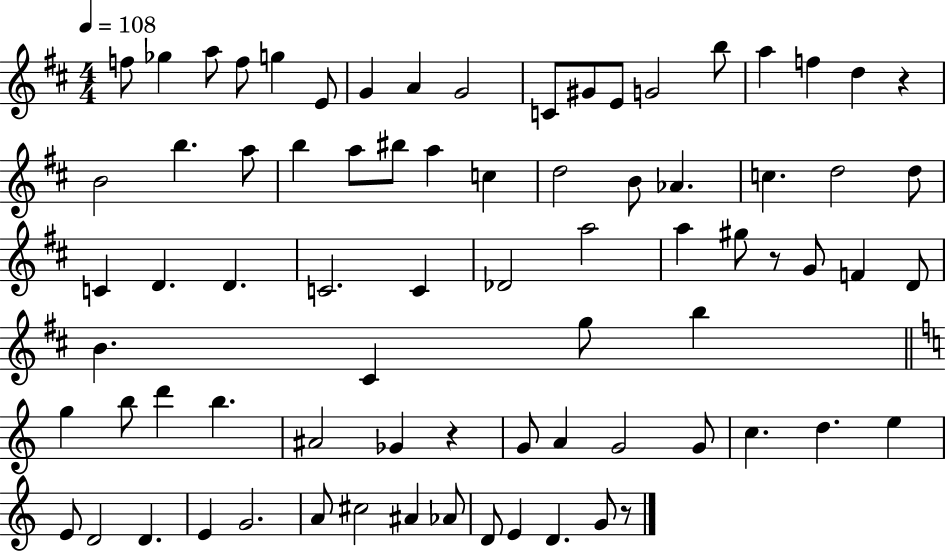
F5/e Gb5/q A5/e F5/e G5/q E4/e G4/q A4/q G4/h C4/e G#4/e E4/e G4/h B5/e A5/q F5/q D5/q R/q B4/h B5/q. A5/e B5/q A5/e B#5/e A5/q C5/q D5/h B4/e Ab4/q. C5/q. D5/h D5/e C4/q D4/q. D4/q. C4/h. C4/q Db4/h A5/h A5/q G#5/e R/e G4/e F4/q D4/e B4/q. C#4/q G5/e B5/q G5/q B5/e D6/q B5/q. A#4/h Gb4/q R/q G4/e A4/q G4/h G4/e C5/q. D5/q. E5/q E4/e D4/h D4/q. E4/q G4/h. A4/e C#5/h A#4/q Ab4/e D4/e E4/q D4/q. G4/e R/e